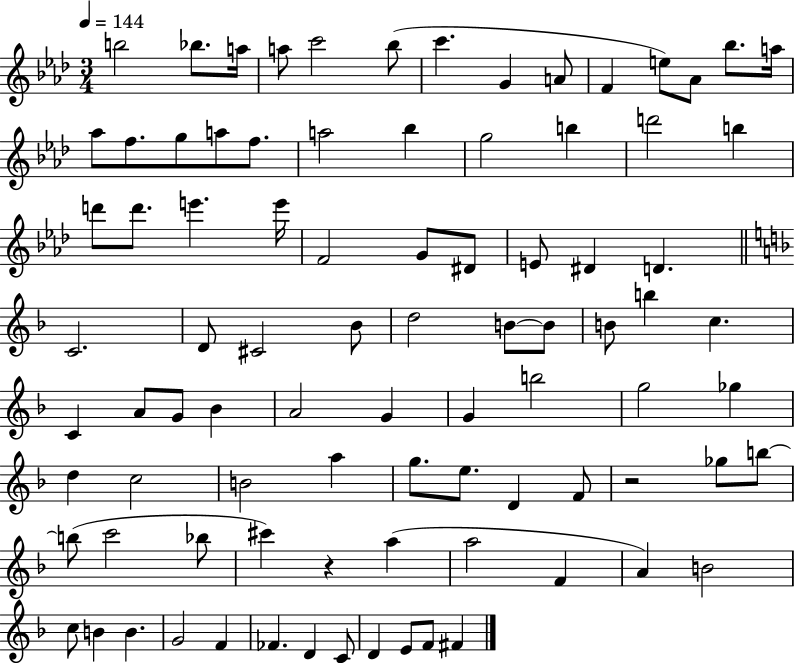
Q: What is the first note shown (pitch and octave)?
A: B5